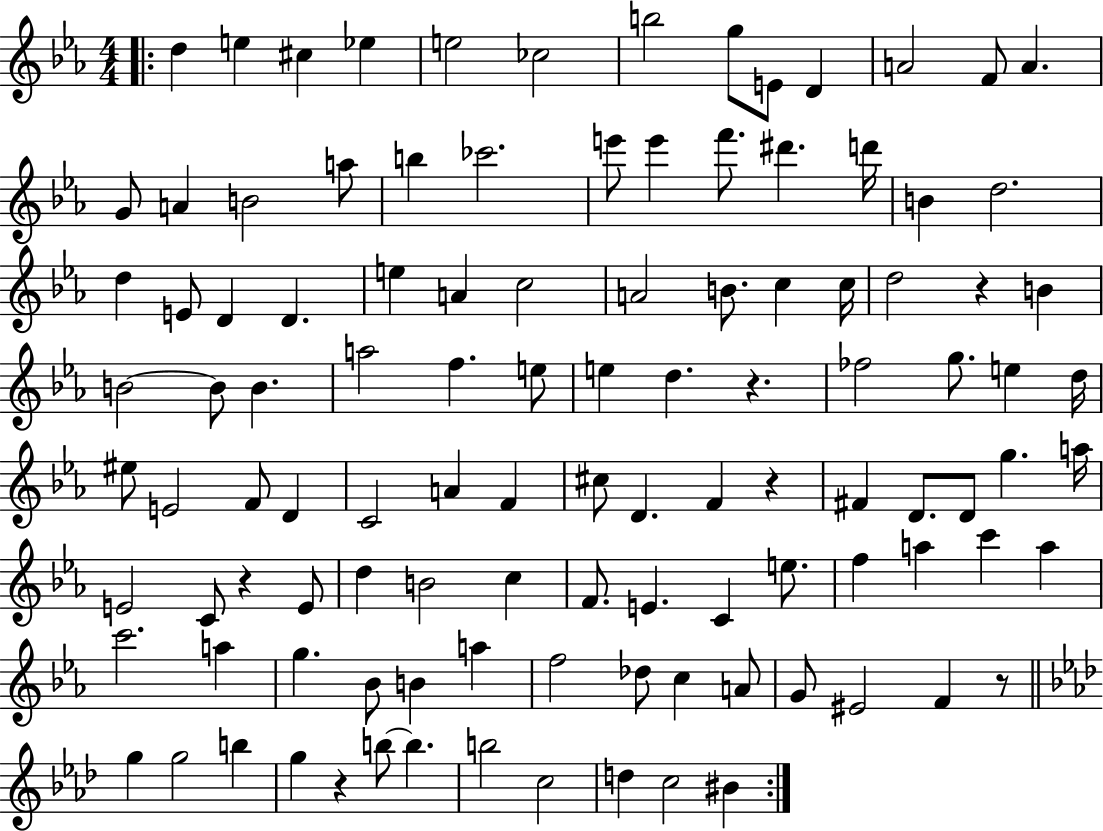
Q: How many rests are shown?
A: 6